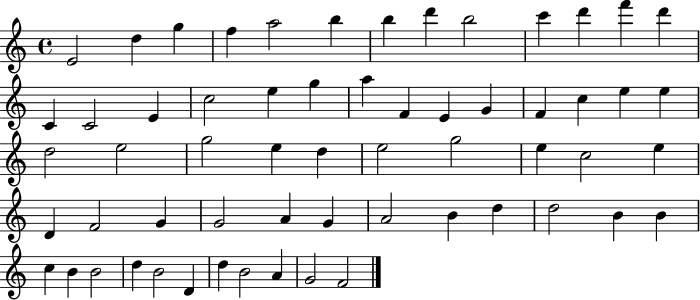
{
  \clef treble
  \time 4/4
  \defaultTimeSignature
  \key c \major
  e'2 d''4 g''4 | f''4 a''2 b''4 | b''4 d'''4 b''2 | c'''4 d'''4 f'''4 d'''4 | \break c'4 c'2 e'4 | c''2 e''4 g''4 | a''4 f'4 e'4 g'4 | f'4 c''4 e''4 e''4 | \break d''2 e''2 | g''2 e''4 d''4 | e''2 g''2 | e''4 c''2 e''4 | \break d'4 f'2 g'4 | g'2 a'4 g'4 | a'2 b'4 d''4 | d''2 b'4 b'4 | \break c''4 b'4 b'2 | d''4 b'2 d'4 | d''4 b'2 a'4 | g'2 f'2 | \break \bar "|."
}